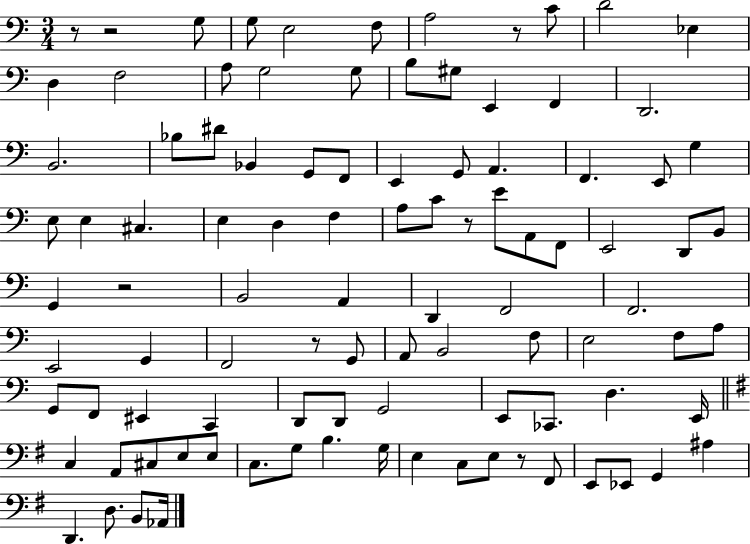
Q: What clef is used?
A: bass